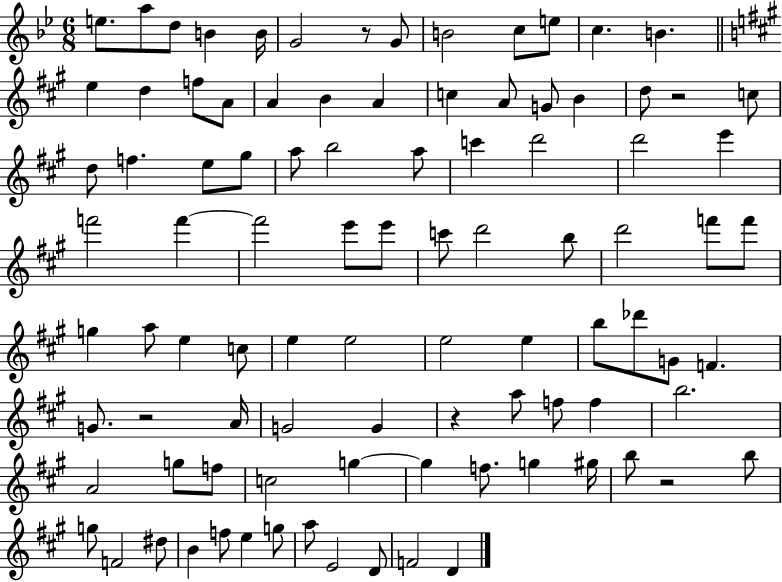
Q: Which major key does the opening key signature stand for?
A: Bb major